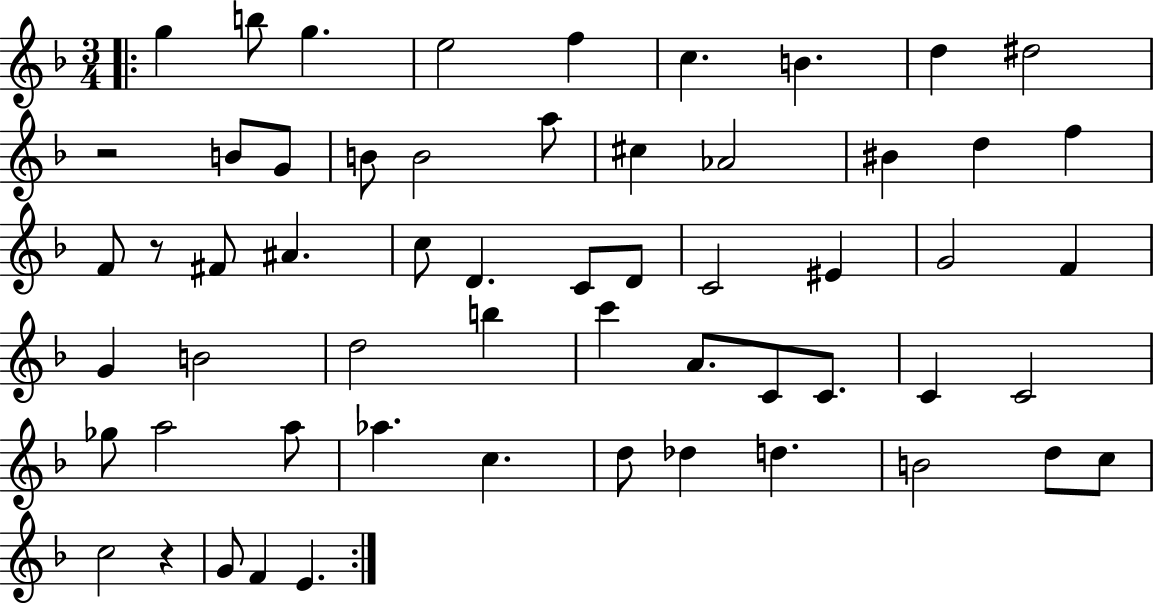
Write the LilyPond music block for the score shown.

{
  \clef treble
  \numericTimeSignature
  \time 3/4
  \key f \major
  \repeat volta 2 { \bar ".|:" g''4 b''8 g''4. | e''2 f''4 | c''4. b'4. | d''4 dis''2 | \break r2 b'8 g'8 | b'8 b'2 a''8 | cis''4 aes'2 | bis'4 d''4 f''4 | \break f'8 r8 fis'8 ais'4. | c''8 d'4. c'8 d'8 | c'2 eis'4 | g'2 f'4 | \break g'4 b'2 | d''2 b''4 | c'''4 a'8. c'8 c'8. | c'4 c'2 | \break ges''8 a''2 a''8 | aes''4. c''4. | d''8 des''4 d''4. | b'2 d''8 c''8 | \break c''2 r4 | g'8 f'4 e'4. | }
}